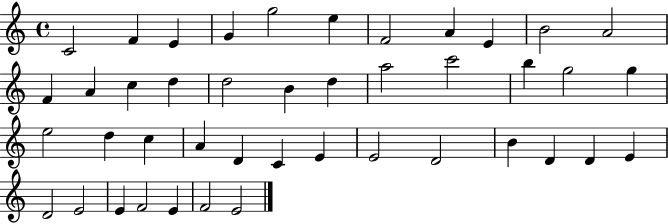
{
  \clef treble
  \time 4/4
  \defaultTimeSignature
  \key c \major
  c'2 f'4 e'4 | g'4 g''2 e''4 | f'2 a'4 e'4 | b'2 a'2 | \break f'4 a'4 c''4 d''4 | d''2 b'4 d''4 | a''2 c'''2 | b''4 g''2 g''4 | \break e''2 d''4 c''4 | a'4 d'4 c'4 e'4 | e'2 d'2 | b'4 d'4 d'4 e'4 | \break d'2 e'2 | e'4 f'2 e'4 | f'2 e'2 | \bar "|."
}